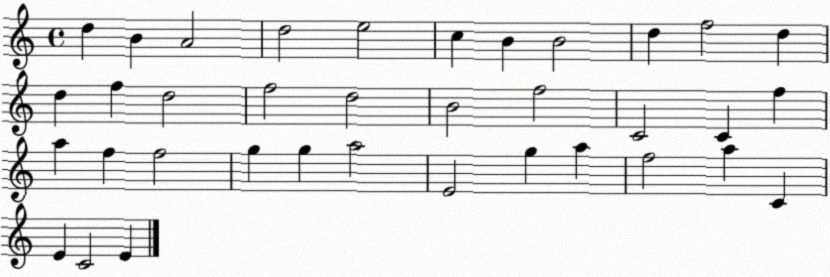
X:1
T:
M:C
L:1/8
K:C
d2 B2 A4 | d4 e4 | c2 B2 B4 | d2 f4 d2 |
d2 f2 d4 | f4 d4 | B4 f4 | C4 C2 f2 |
a2 f2 f4 | g2 g2 a4 | E4 g2 a2 | f4 a2 C2 |
E2 C4 E2 |]